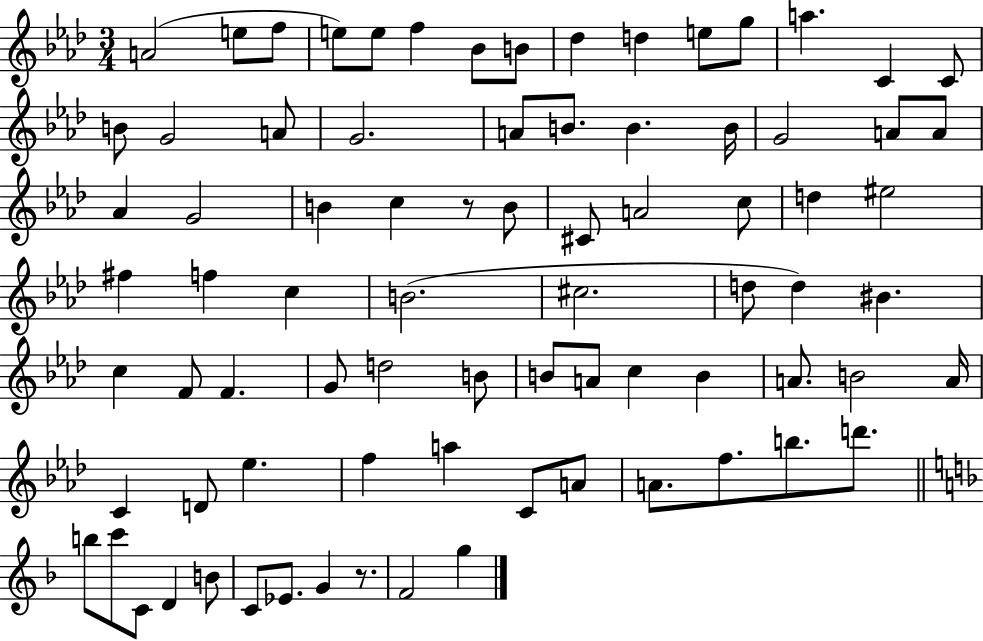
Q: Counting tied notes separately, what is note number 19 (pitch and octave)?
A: G4